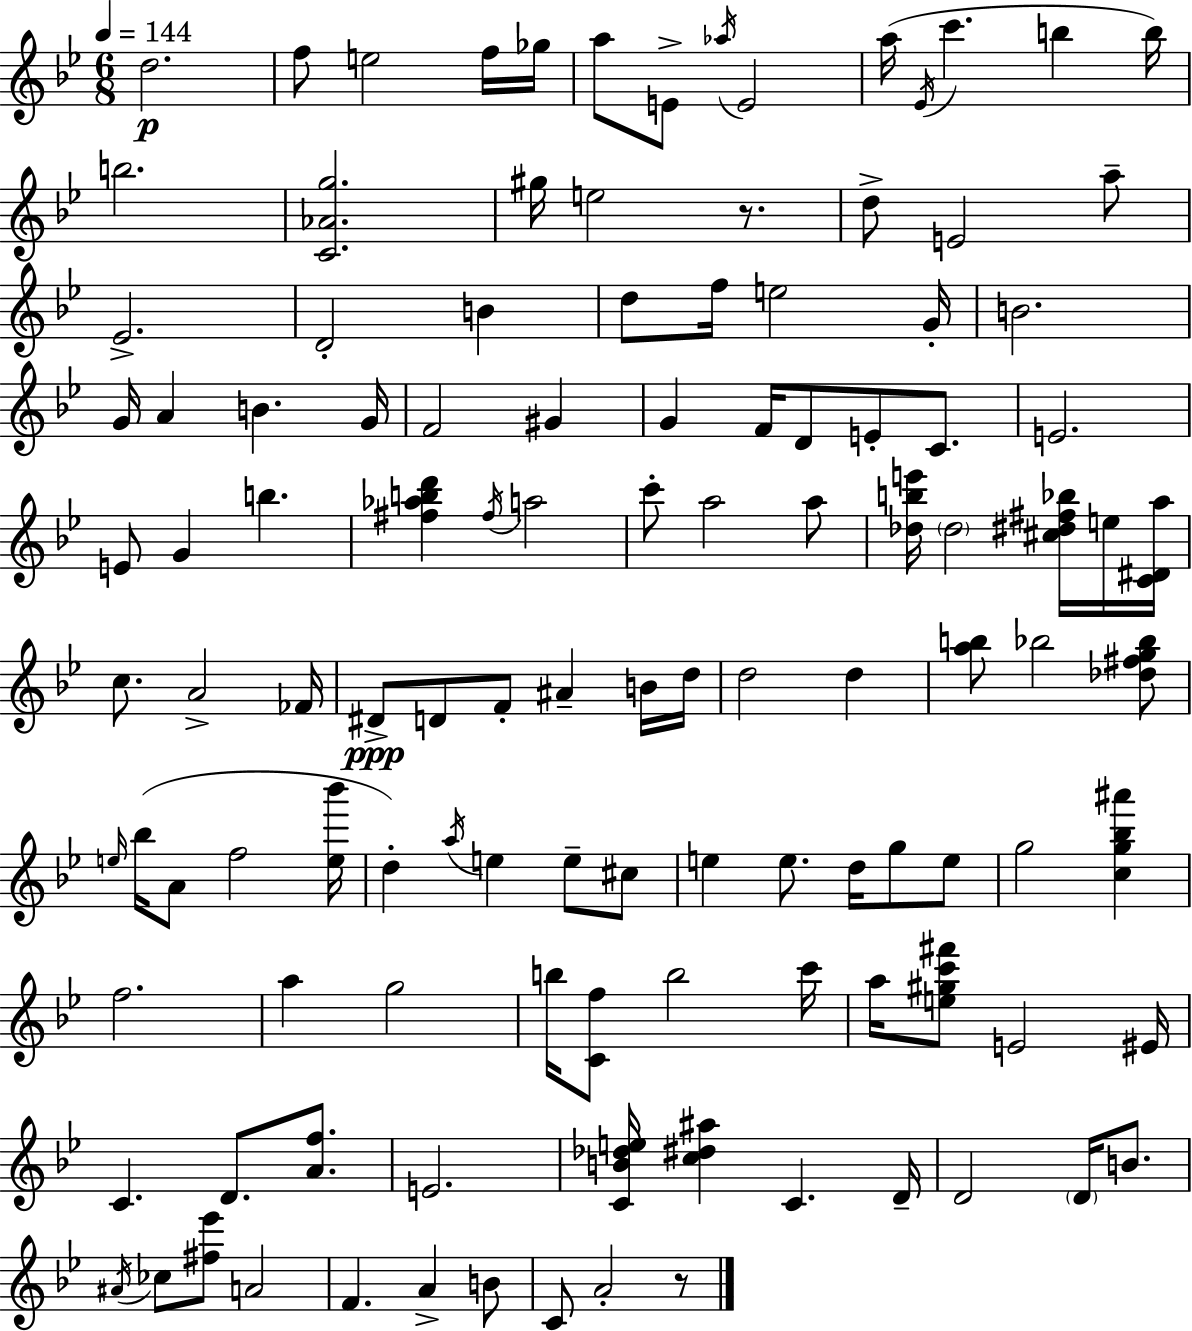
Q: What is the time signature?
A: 6/8